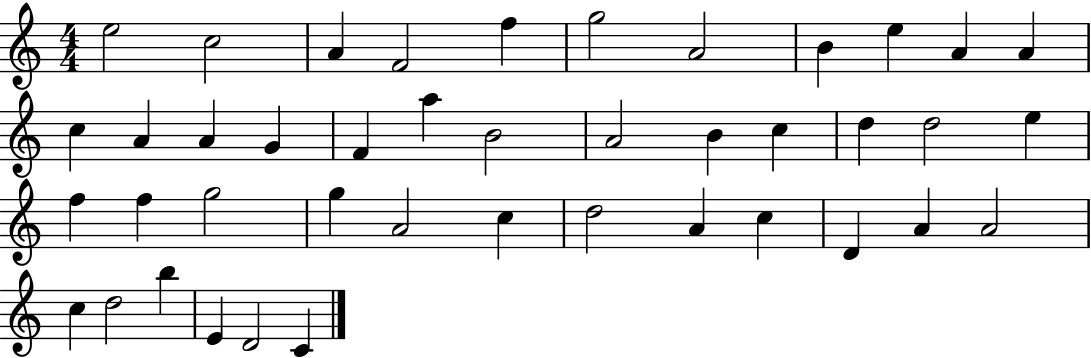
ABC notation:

X:1
T:
M:4/4
L:1/8
K:C
e4 c4 | A2 F4 f2 | g4 A4 | B2 e2 A2 A2 |
c2 A2 A2 G2 | F2 a2 B4 | A4 B2 c2 | d2 d4 e2 |
f2 f2 g4 | g2 A4 c2 | d4 A2 c2 | D2 A2 A4 |
c2 d4 b2 | E2 D4 C2 |]